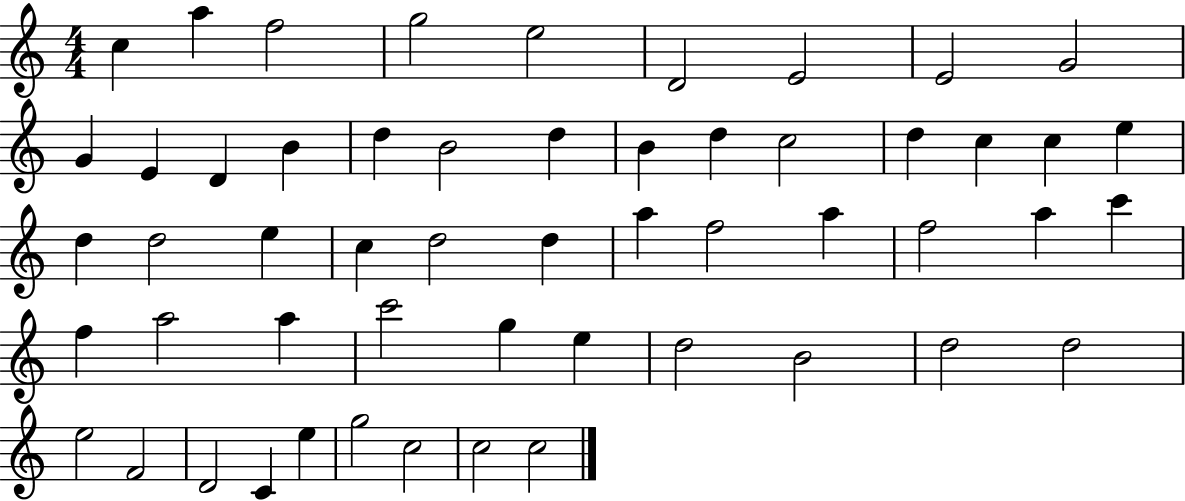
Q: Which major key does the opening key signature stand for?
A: C major